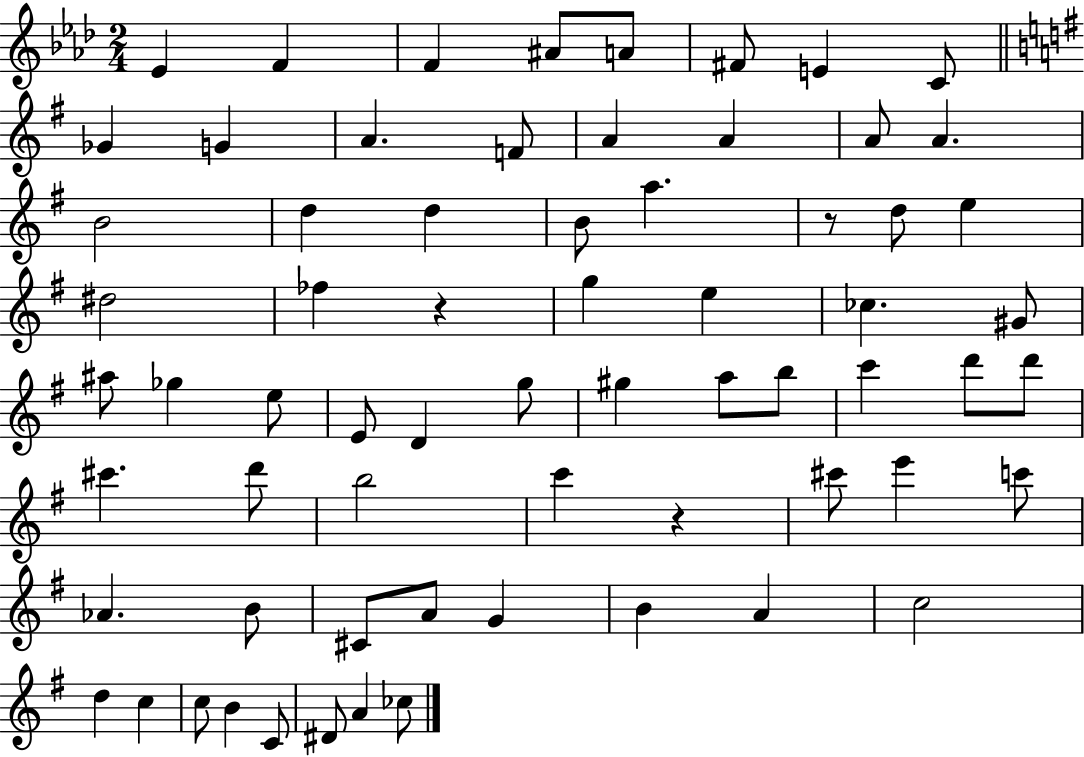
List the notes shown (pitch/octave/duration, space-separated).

Eb4/q F4/q F4/q A#4/e A4/e F#4/e E4/q C4/e Gb4/q G4/q A4/q. F4/e A4/q A4/q A4/e A4/q. B4/h D5/q D5/q B4/e A5/q. R/e D5/e E5/q D#5/h Fb5/q R/q G5/q E5/q Cb5/q. G#4/e A#5/e Gb5/q E5/e E4/e D4/q G5/e G#5/q A5/e B5/e C6/q D6/e D6/e C#6/q. D6/e B5/h C6/q R/q C#6/e E6/q C6/e Ab4/q. B4/e C#4/e A4/e G4/q B4/q A4/q C5/h D5/q C5/q C5/e B4/q C4/e D#4/e A4/q Cb5/e